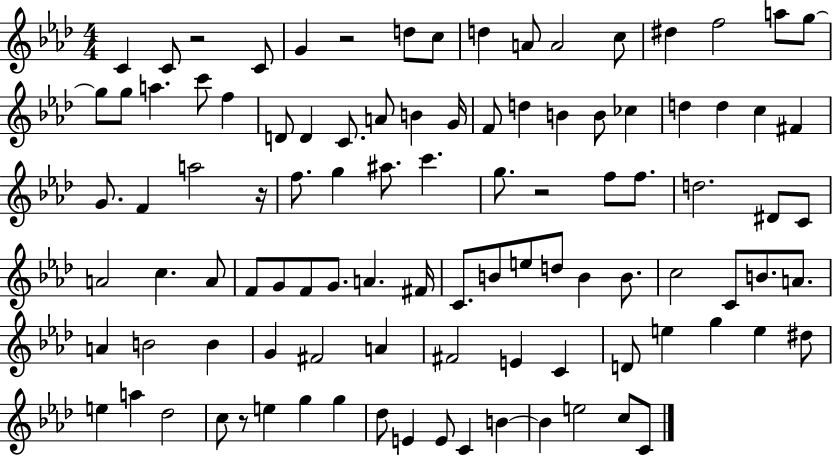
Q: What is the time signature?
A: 4/4